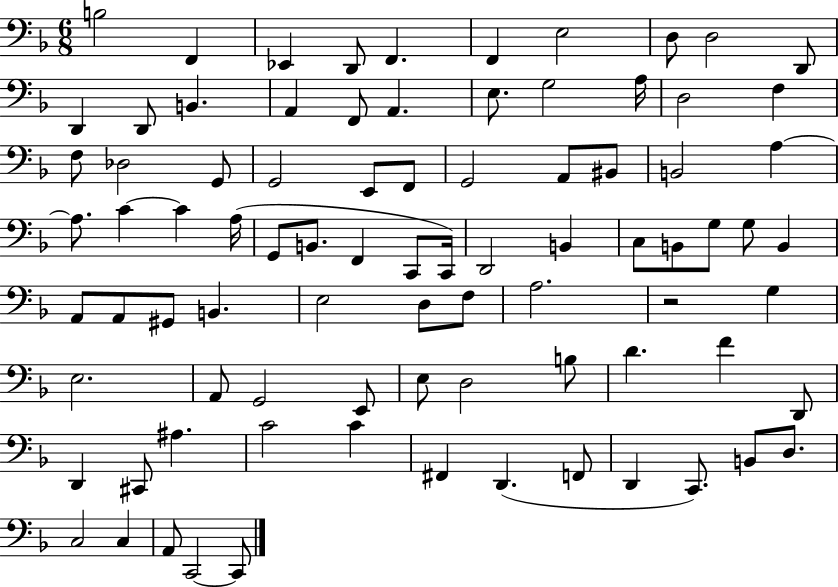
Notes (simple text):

B3/h F2/q Eb2/q D2/e F2/q. F2/q E3/h D3/e D3/h D2/e D2/q D2/e B2/q. A2/q F2/e A2/q. E3/e. G3/h A3/s D3/h F3/q F3/e Db3/h G2/e G2/h E2/e F2/e G2/h A2/e B#2/e B2/h A3/q A3/e. C4/q C4/q A3/s G2/e B2/e. F2/q C2/e C2/s D2/h B2/q C3/e B2/e G3/e G3/e B2/q A2/e A2/e G#2/e B2/q. E3/h D3/e F3/e A3/h. R/h G3/q E3/h. A2/e G2/h E2/e E3/e D3/h B3/e D4/q. F4/q D2/e D2/q C#2/e A#3/q. C4/h C4/q F#2/q D2/q. F2/e D2/q C2/e. B2/e D3/e. C3/h C3/q A2/e C2/h C2/e